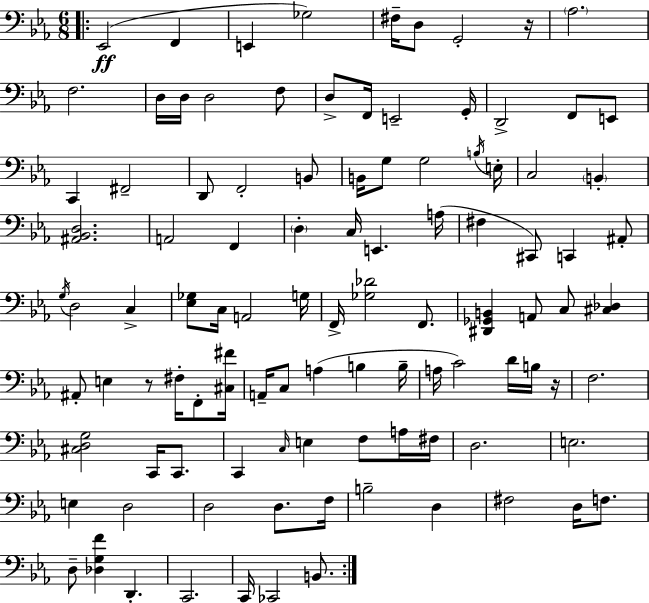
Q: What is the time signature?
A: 6/8